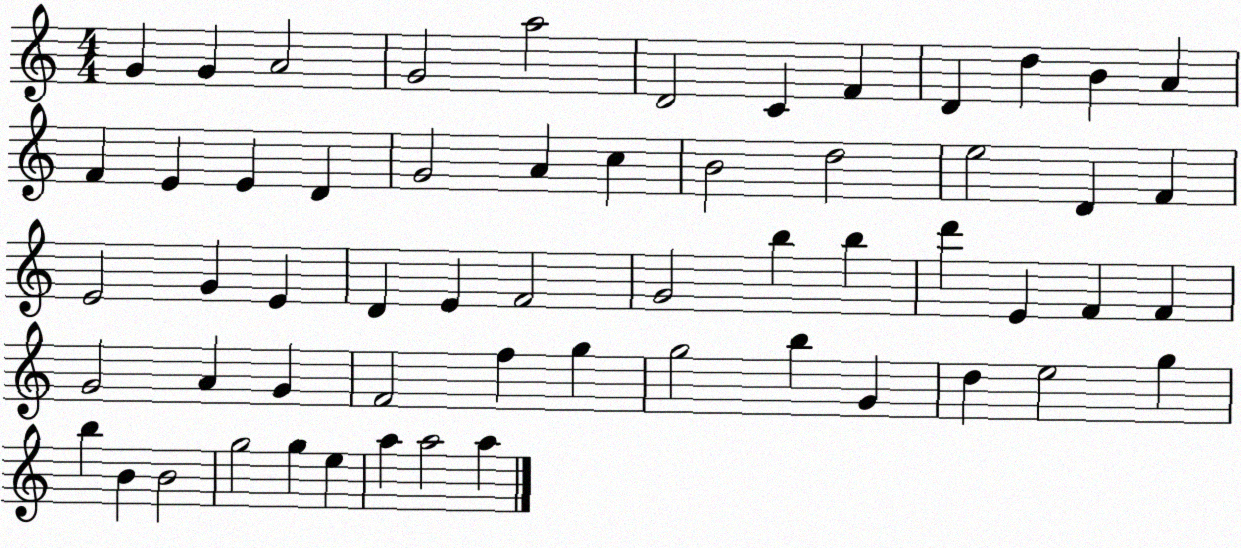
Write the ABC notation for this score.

X:1
T:
M:4/4
L:1/8
K:C
G2 G2 A4 | G4 a4 | D4 C2 F2 | D2 d2 B2 A2 |
F2 E2 E2 D2 | G4 A2 c2 | B4 d4 | e4 D2 F2 |
E4 G2 E2 | D2 E2 F4 | G4 b2 b2 | d'2 E2 F2 F2 |
G4 A2 G2 | F4 f2 g2 | g4 b2 G2 | d2 e4 g2 |
b2 B2 B4 | g4 g2 e2 | a2 a4 a2 |]